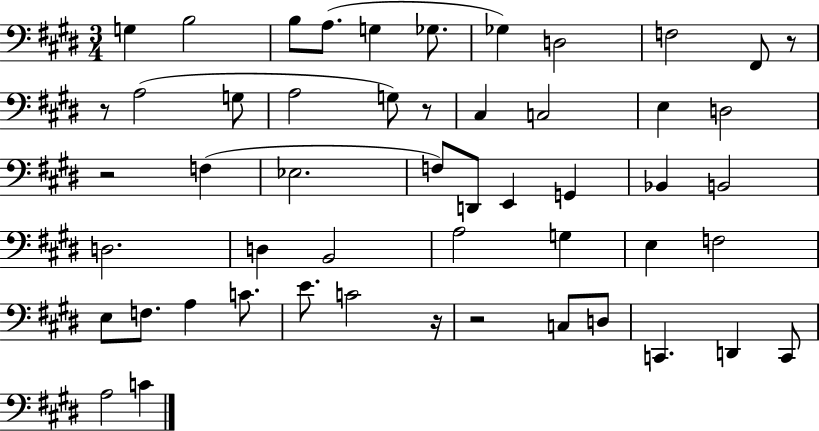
{
  \clef bass
  \numericTimeSignature
  \time 3/4
  \key e \major
  g4 b2 | b8 a8.( g4 ges8. | ges4) d2 | f2 fis,8 r8 | \break r8 a2( g8 | a2 g8) r8 | cis4 c2 | e4 d2 | \break r2 f4( | ees2. | f8) d,8 e,4 g,4 | bes,4 b,2 | \break d2. | d4 b,2 | a2 g4 | e4 f2 | \break e8 f8. a4 c'8. | e'8. c'2 r16 | r2 c8 d8 | c,4. d,4 c,8 | \break a2 c'4 | \bar "|."
}